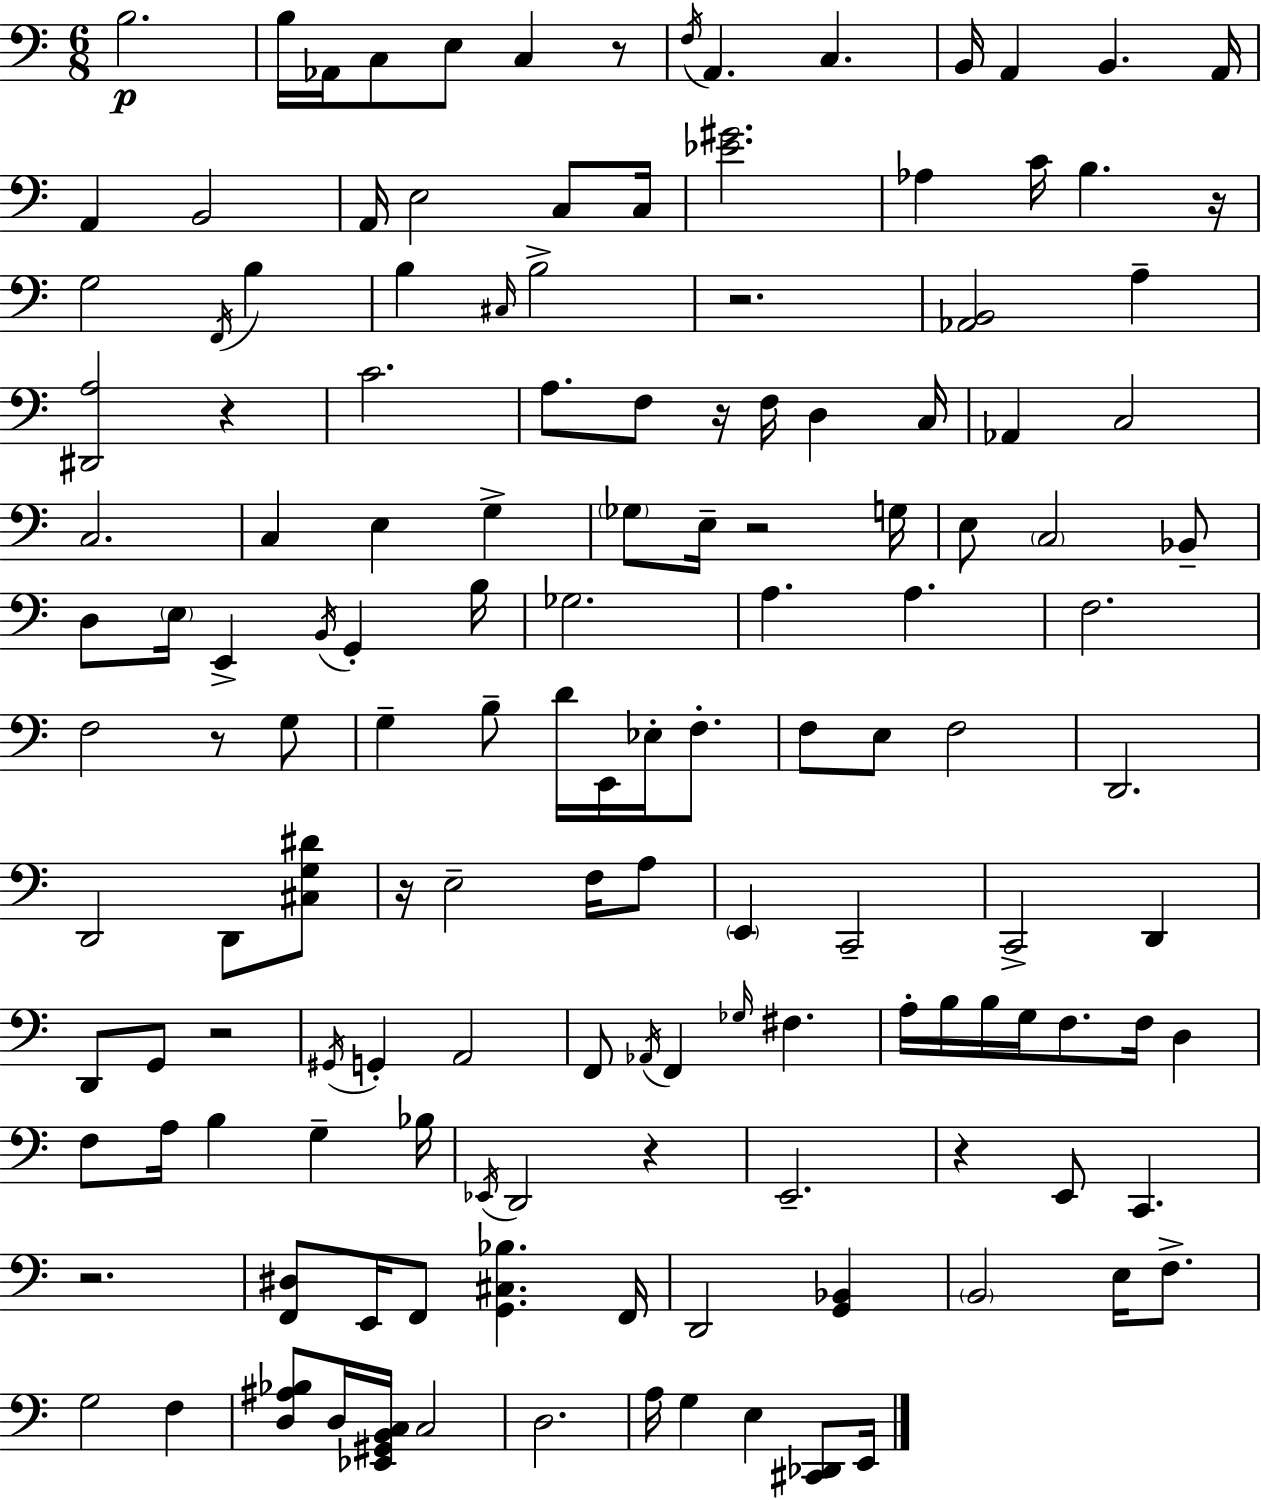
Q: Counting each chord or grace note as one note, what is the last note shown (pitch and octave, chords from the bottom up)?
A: E2